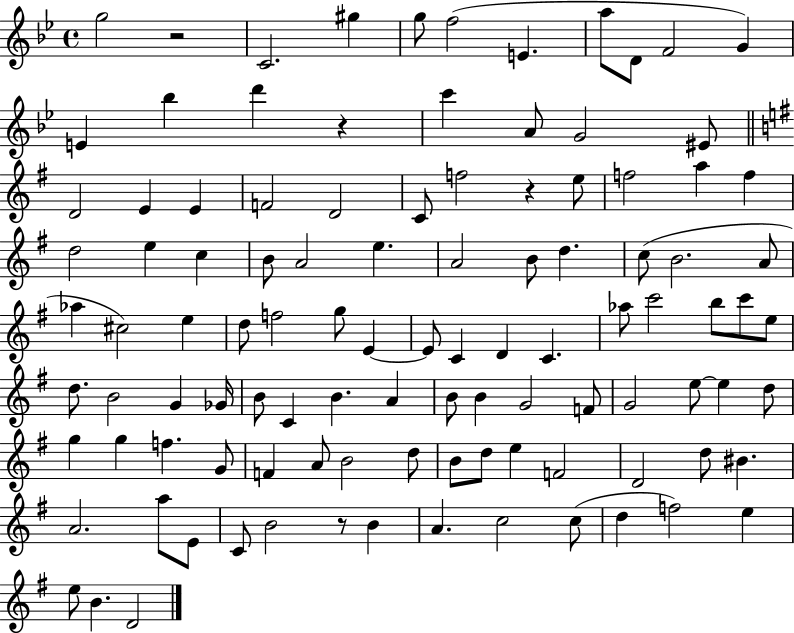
G5/h R/h C4/h. G#5/q G5/e F5/h E4/q. A5/e D4/e F4/h G4/q E4/q Bb5/q D6/q R/q C6/q A4/e G4/h E#4/e D4/h E4/q E4/q F4/h D4/h C4/e F5/h R/q E5/e F5/h A5/q F5/q D5/h E5/q C5/q B4/e A4/h E5/q. A4/h B4/e D5/q. C5/e B4/h. A4/e Ab5/q C#5/h E5/q D5/e F5/h G5/e E4/q E4/e C4/q D4/q C4/q. Ab5/e C6/h B5/e C6/e E5/e D5/e. B4/h G4/q Gb4/s B4/e C4/q B4/q. A4/q B4/e B4/q G4/h F4/e G4/h E5/e E5/q D5/e G5/q G5/q F5/q. G4/e F4/q A4/e B4/h D5/e B4/e D5/e E5/q F4/h D4/h D5/e B#4/q. A4/h. A5/e E4/e C4/e B4/h R/e B4/q A4/q. C5/h C5/e D5/q F5/h E5/q E5/e B4/q. D4/h